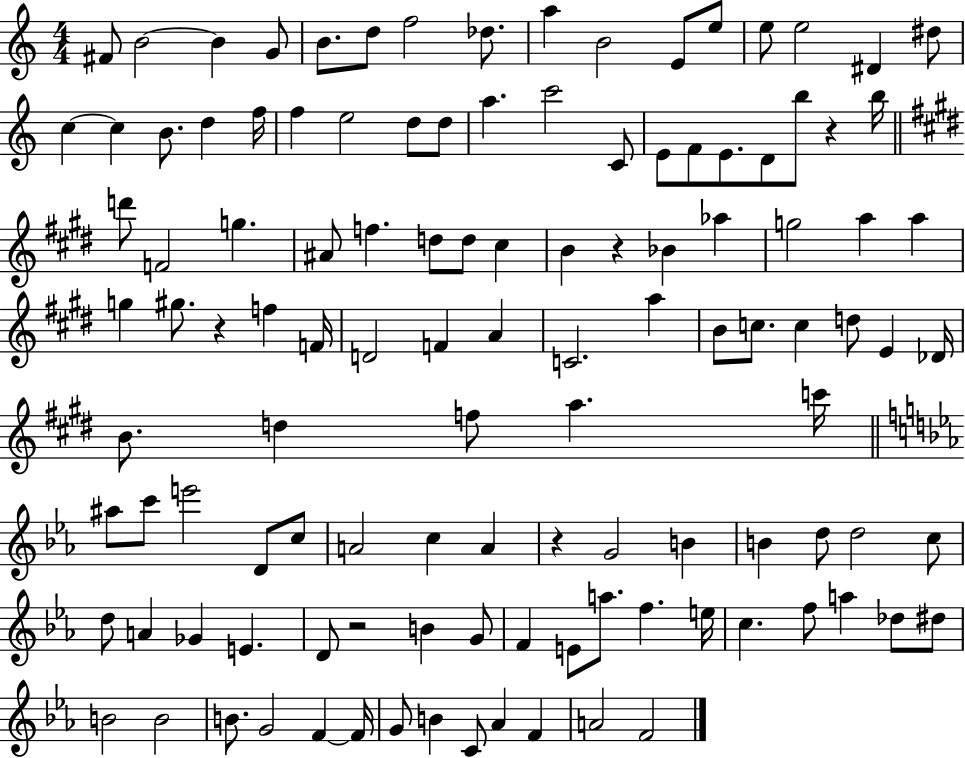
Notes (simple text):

F#4/e B4/h B4/q G4/e B4/e. D5/e F5/h Db5/e. A5/q B4/h E4/e E5/e E5/e E5/h D#4/q D#5/e C5/q C5/q B4/e. D5/q F5/s F5/q E5/h D5/e D5/e A5/q. C6/h C4/e E4/e F4/e E4/e. D4/e B5/e R/q B5/s D6/e F4/h G5/q. A#4/e F5/q. D5/e D5/e C#5/q B4/q R/q Bb4/q Ab5/q G5/h A5/q A5/q G5/q G#5/e. R/q F5/q F4/s D4/h F4/q A4/q C4/h. A5/q B4/e C5/e. C5/q D5/e E4/q Db4/s B4/e. D5/q F5/e A5/q. C6/s A#5/e C6/e E6/h D4/e C5/e A4/h C5/q A4/q R/q G4/h B4/q B4/q D5/e D5/h C5/e D5/e A4/q Gb4/q E4/q. D4/e R/h B4/q G4/e F4/q E4/e A5/e. F5/q. E5/s C5/q. F5/e A5/q Db5/e D#5/e B4/h B4/h B4/e. G4/h F4/q F4/s G4/e B4/q C4/e Ab4/q F4/q A4/h F4/h